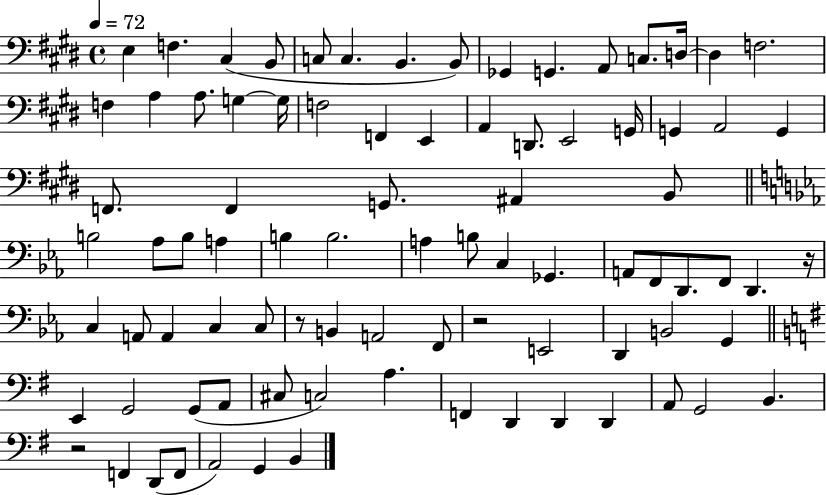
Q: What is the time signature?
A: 4/4